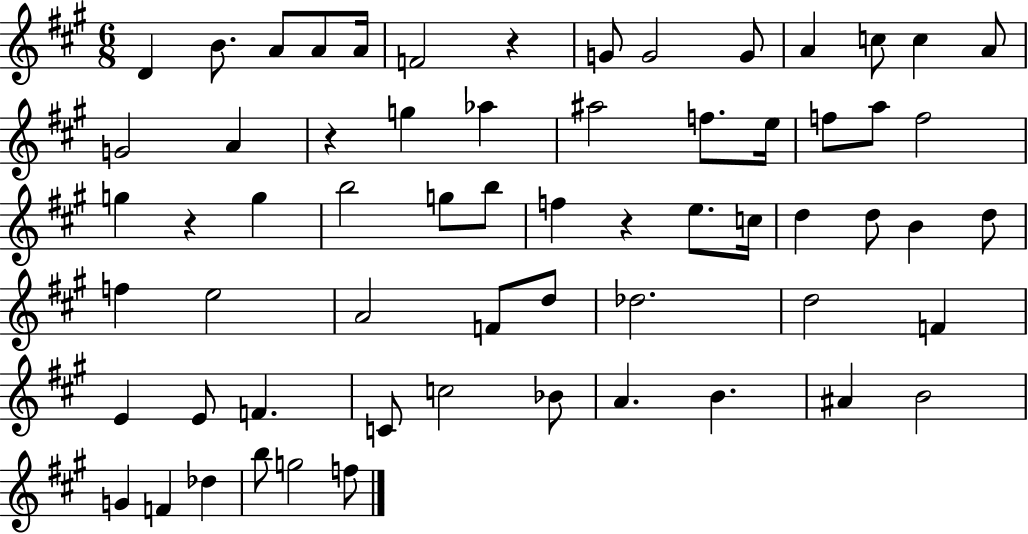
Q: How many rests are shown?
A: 4